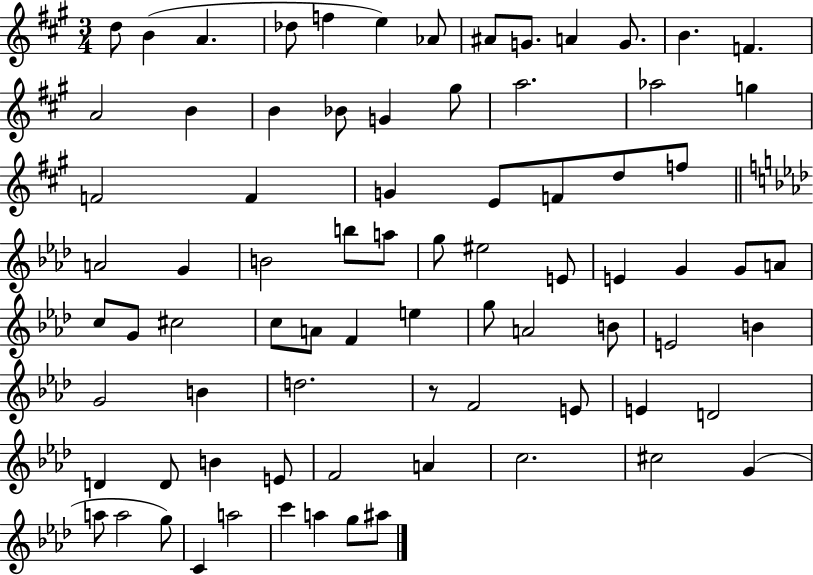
{
  \clef treble
  \numericTimeSignature
  \time 3/4
  \key a \major
  d''8 b'4( a'4. | des''8 f''4 e''4) aes'8 | ais'8 g'8. a'4 g'8. | b'4. f'4. | \break a'2 b'4 | b'4 bes'8 g'4 gis''8 | a''2. | aes''2 g''4 | \break f'2 f'4 | g'4 e'8 f'8 d''8 f''8 | \bar "||" \break \key aes \major a'2 g'4 | b'2 b''8 a''8 | g''8 eis''2 e'8 | e'4 g'4 g'8 a'8 | \break c''8 g'8 cis''2 | c''8 a'8 f'4 e''4 | g''8 a'2 b'8 | e'2 b'4 | \break g'2 b'4 | d''2. | r8 f'2 e'8 | e'4 d'2 | \break d'4 d'8 b'4 e'8 | f'2 a'4 | c''2. | cis''2 g'4( | \break a''8 a''2 g''8) | c'4 a''2 | c'''4 a''4 g''8 ais''8 | \bar "|."
}